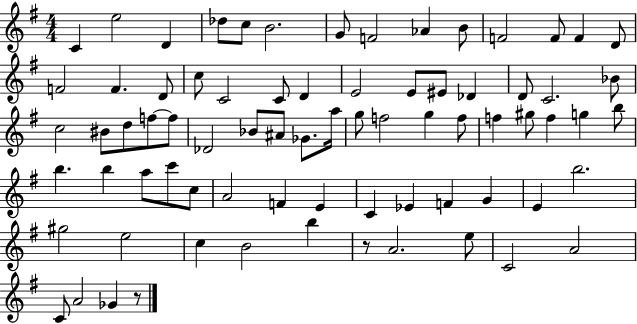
X:1
T:
M:4/4
L:1/8
K:G
C2 e4 D2 | _d c B6 | G =F4 _A2 B | =F4 =F =F2 D |
=F4 =F3 D | c C4 C D2 | E4 E ^E _D2 | D C6 _B |
c4 ^B d =f- =f | _D4 _B ^A _G3/2 =a/2 | g =f4 g2 =f | =f2 ^g =f2 =g2 b |
b3 b2 a c' c | A4 =F2 E2 | C2 _E2 =F2 G2 | E2 b6 |
^g4 e4 | c2 B4 b2 | z A6 e | C4 A4 |
C A4 _G2 z |]